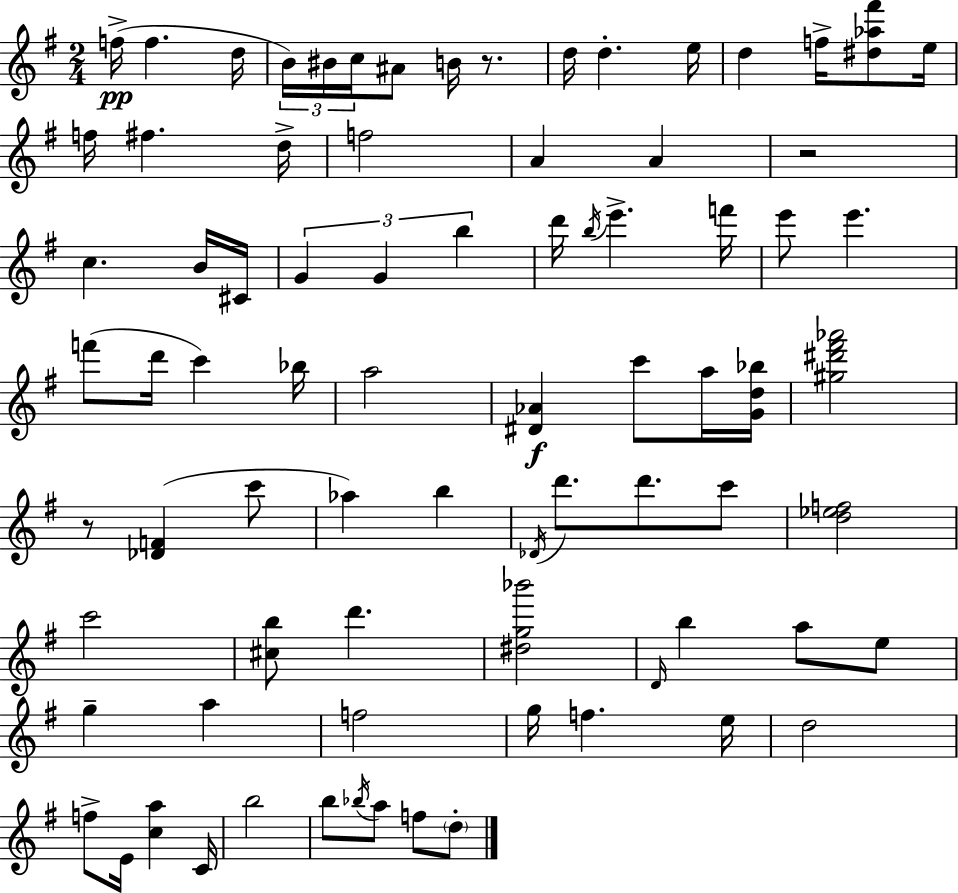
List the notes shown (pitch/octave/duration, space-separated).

F5/s F5/q. D5/s 3(B4/s B#4/s C5/s) A#4/e B4/s R/e. D5/s D5/q. E5/s D5/q F5/s [D#5,Ab5,F#6]/e E5/s F5/s F#5/q. D5/s F5/h A4/q A4/q R/h C5/q. B4/s C#4/s 3(G4/q G4/q B5/q) D6/s {B5/s} E6/q. F6/s E6/e E6/q. F6/e D6/s C6/q Bb5/s A5/h [D#4,Ab4]/q C6/e A5/s [G4,D5,Bb5]/s [G#5,D#6,F#6,Ab6]/h R/e [Db4,F4]/q C6/e Ab5/q B5/q {Db4/s} D6/e. D6/e. C6/e [D5,Eb5,F5]/h C6/h [C#5,B5]/e D6/q. [D#5,G5,Bb6]/h {D4/s} B5/q A5/e E5/e G5/q A5/q F5/h G5/s F5/q. E5/s D5/h F5/e E4/s [C5,A5]/q C4/s B5/h B5/e {Bb5/s} A5/e F5/e D5/e